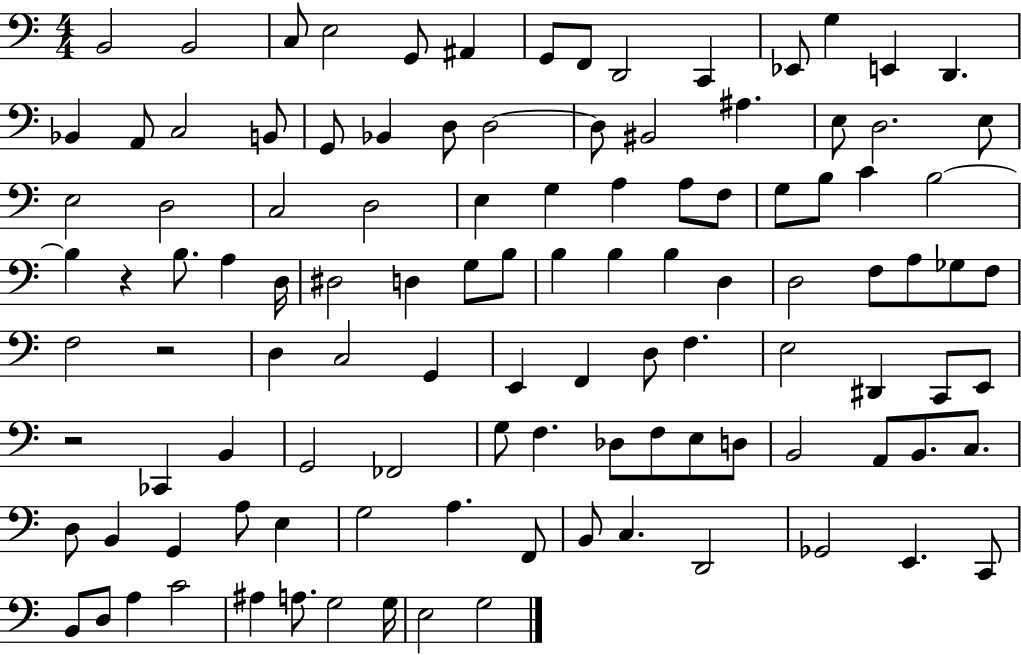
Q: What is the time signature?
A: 4/4